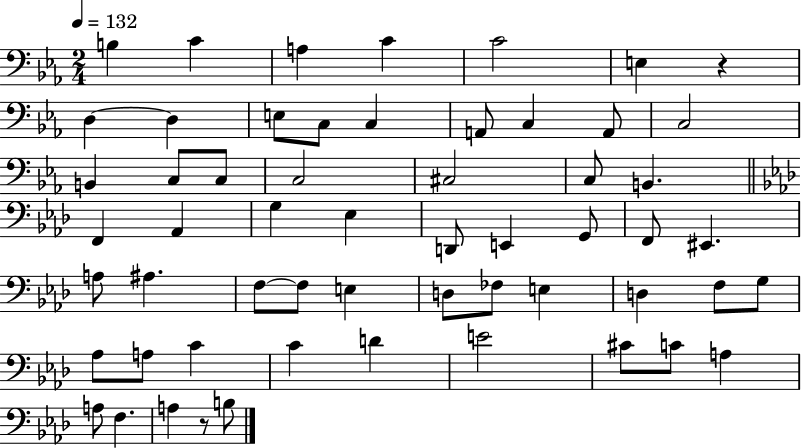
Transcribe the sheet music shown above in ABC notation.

X:1
T:
M:2/4
L:1/8
Q:1/4=132
K:Eb clef=bass
=B,2 C2 | =A,2 C2 | C4 | =E,2 z2 |
D,2- D,2 | =E, C, C,2 | =A,, C,2 =A,, | C,4 |
=B,,2 C, C, | C,4 | ^C,4 | C, =B,,3 ||
K:Ab clef=bass
F,,2 A,,2 | G,2 E,2 | =D,, =E,,2 G,, | F,, ^E,,3 |
=A, ^A,3 | F,- F, =E,2 | =D, _F, =E,2 | =D,2 F, G, |
A, =A, C2 | C2 =D2 | =E4 | ^C =C =A,2 |
=A, F,3 | =A,2 z =B, |]